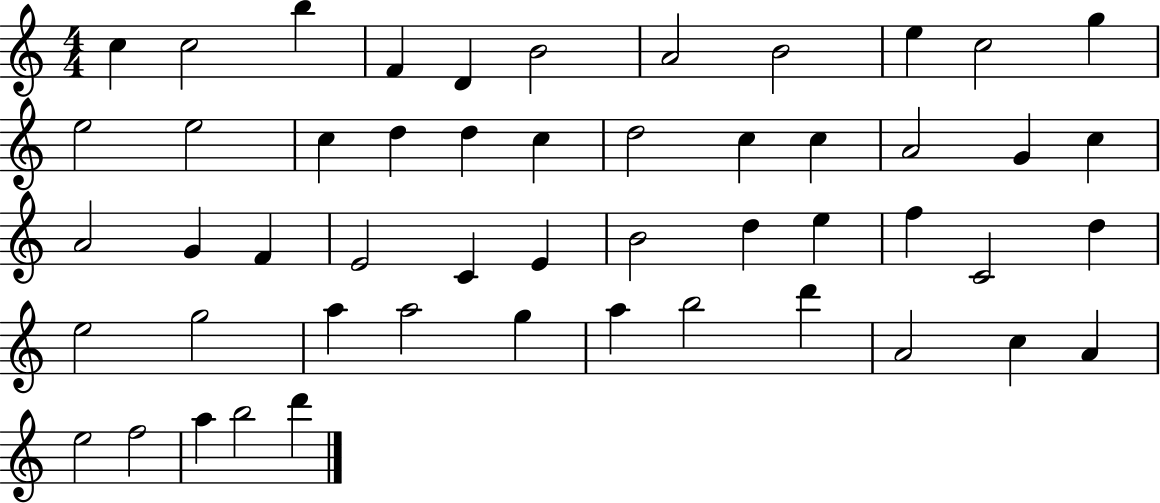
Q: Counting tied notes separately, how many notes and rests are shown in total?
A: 51